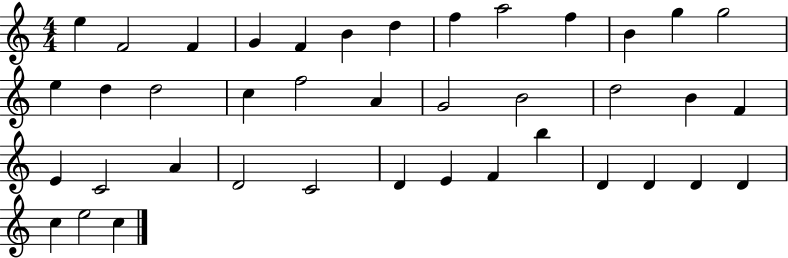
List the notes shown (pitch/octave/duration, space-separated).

E5/q F4/h F4/q G4/q F4/q B4/q D5/q F5/q A5/h F5/q B4/q G5/q G5/h E5/q D5/q D5/h C5/q F5/h A4/q G4/h B4/h D5/h B4/q F4/q E4/q C4/h A4/q D4/h C4/h D4/q E4/q F4/q B5/q D4/q D4/q D4/q D4/q C5/q E5/h C5/q